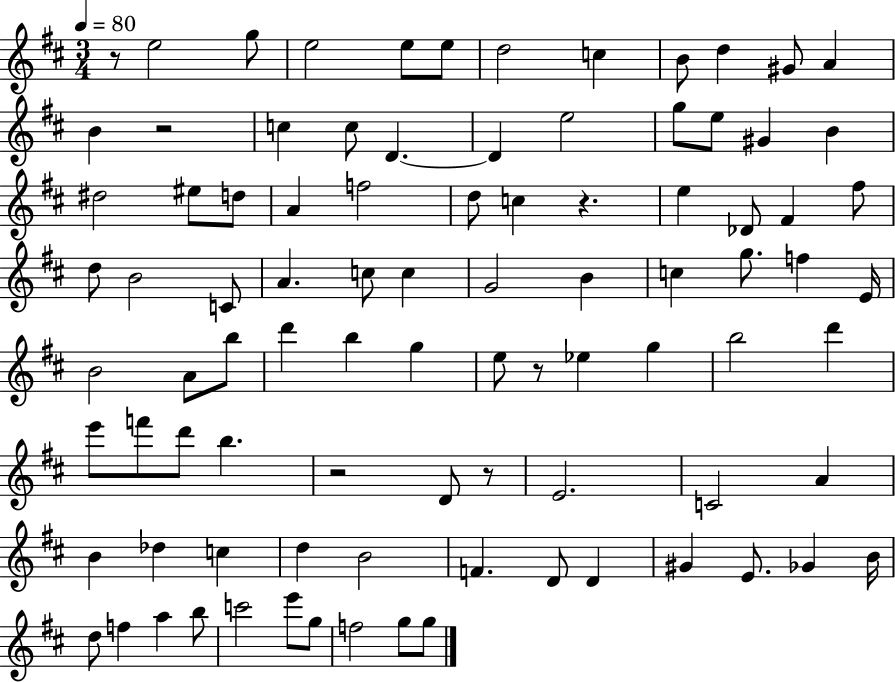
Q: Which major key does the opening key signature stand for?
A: D major